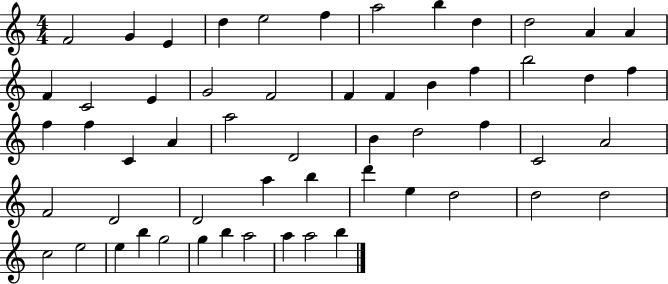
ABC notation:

X:1
T:
M:4/4
L:1/8
K:C
F4 G2 E2 | d2 e4 f2 | a4 b2 d2 | d4 A2 A2 |
F2 C4 E2 | G4 F4 | F2 F2 B2 f2 | b4 d2 f2 |
f2 f2 C2 A2 | a4 D4 | B2 d4 f2 | C4 A4 |
F4 D4 | D4 a2 b2 | d'2 e2 d4 | d4 d4 |
c4 e4 | e2 b2 g4 | g2 b2 a4 | a2 a4 b2 |]